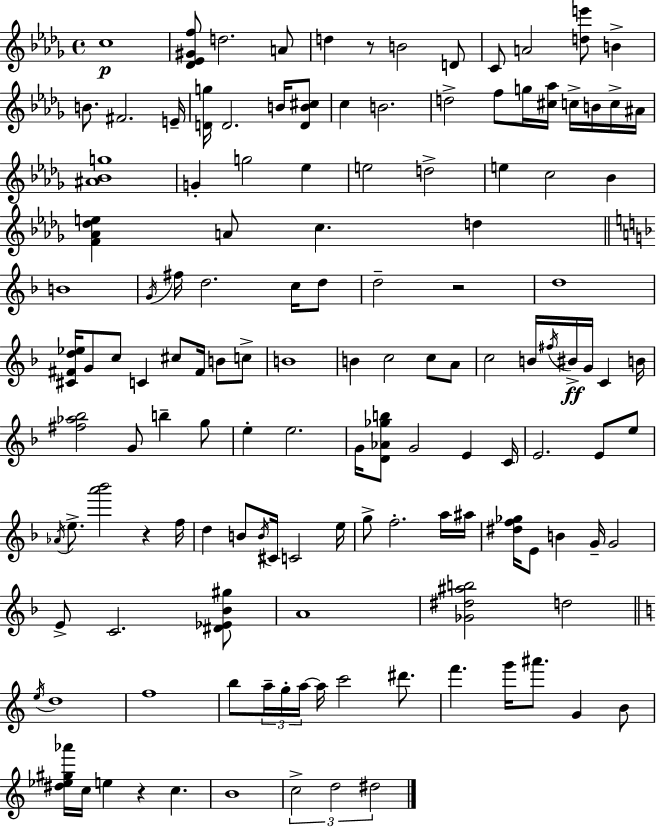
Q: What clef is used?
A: treble